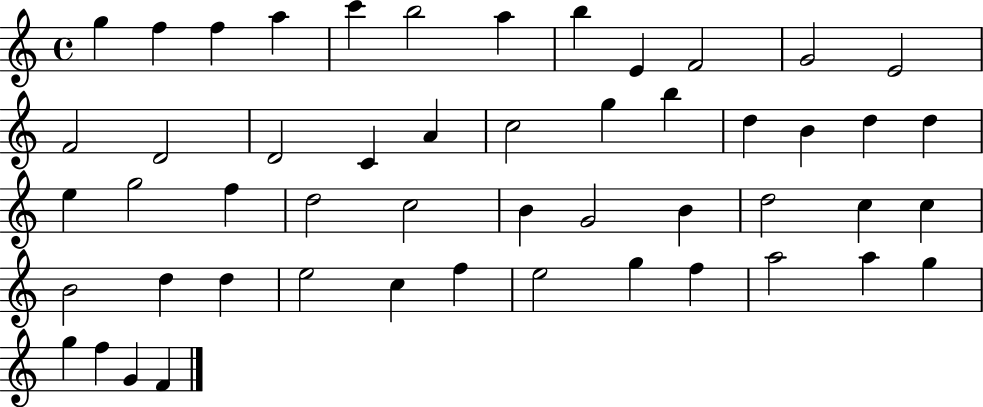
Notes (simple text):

G5/q F5/q F5/q A5/q C6/q B5/h A5/q B5/q E4/q F4/h G4/h E4/h F4/h D4/h D4/h C4/q A4/q C5/h G5/q B5/q D5/q B4/q D5/q D5/q E5/q G5/h F5/q D5/h C5/h B4/q G4/h B4/q D5/h C5/q C5/q B4/h D5/q D5/q E5/h C5/q F5/q E5/h G5/q F5/q A5/h A5/q G5/q G5/q F5/q G4/q F4/q